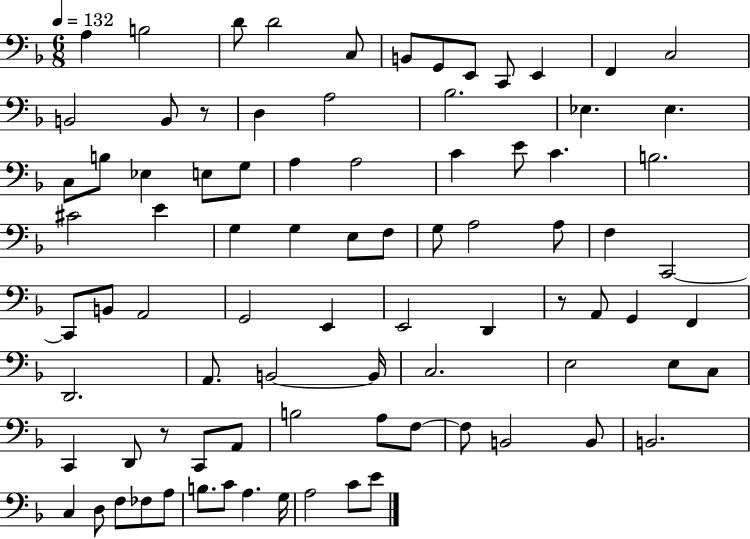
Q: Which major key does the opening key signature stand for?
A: F major